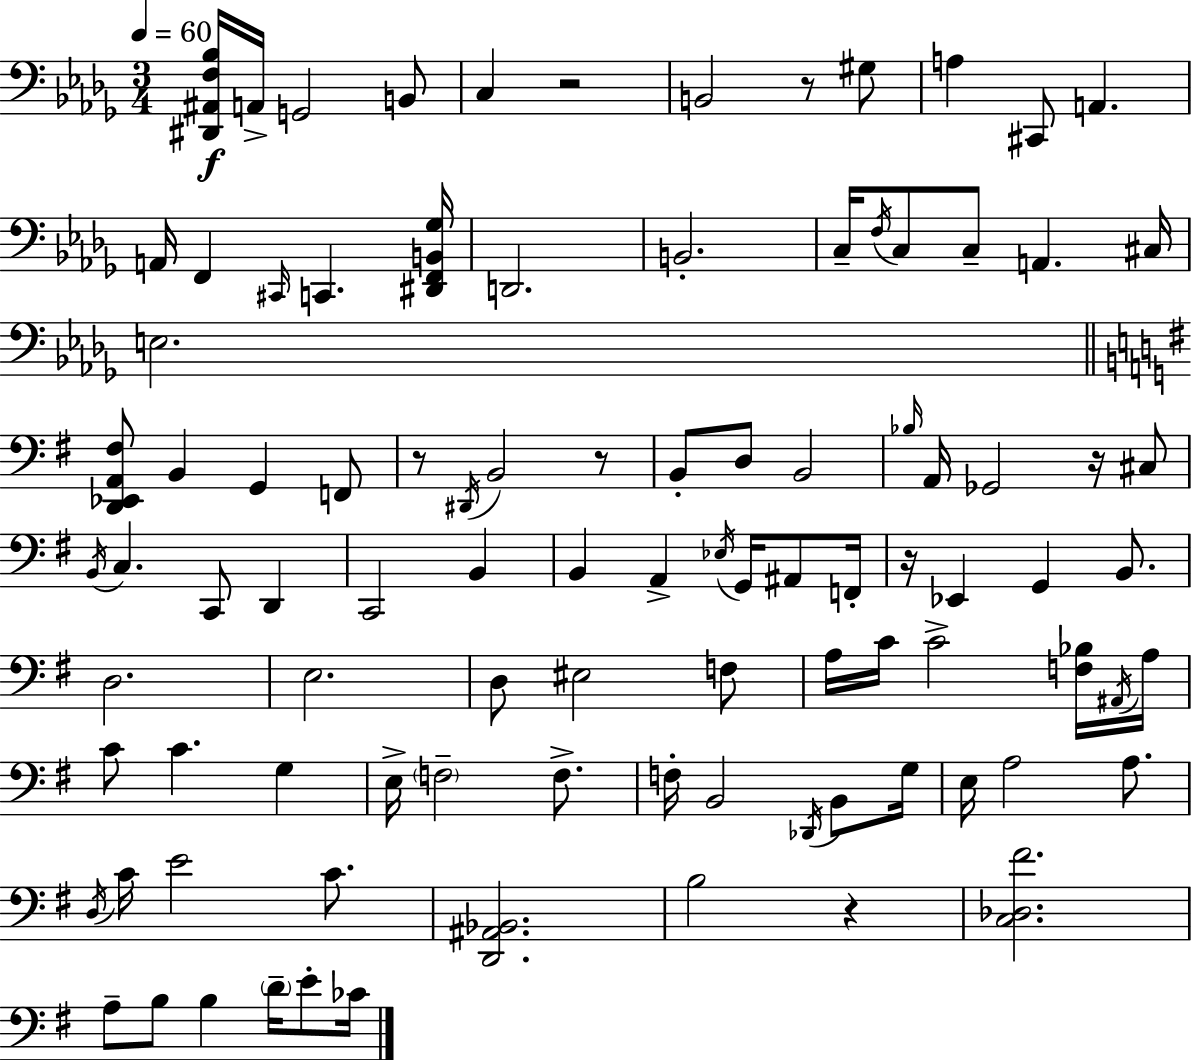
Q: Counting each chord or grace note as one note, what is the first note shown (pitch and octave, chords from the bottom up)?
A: [D#2,A#2,F3,Bb3]